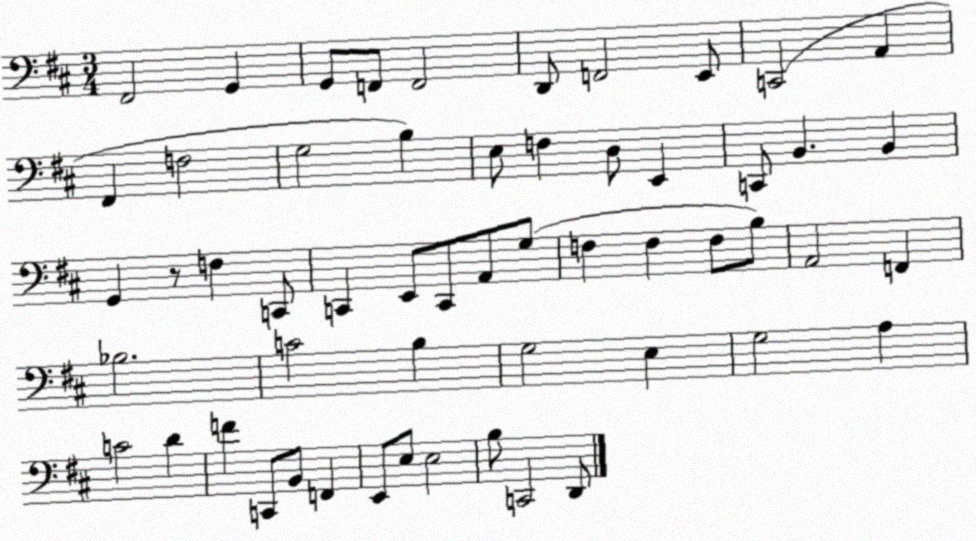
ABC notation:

X:1
T:
M:3/4
L:1/8
K:D clef=bass
F,,4 G,,2 | G,, =F,, =F,,4 | D,, =F,,4 E,, | (=C,,4 A,,2 |
F,,2 =F,4 | G,4 B,2) | E, =F,2 D, E,,2 | =C,, B,,3 B,,2 |
G,,2 z =F,2 =C,, | =C,,2 E,, =C,, A,, (G, | =F,2 =F,2 =F, B,) | A,,4 =F,,2 |
_B,6 | =C4 B,2 | G,4 E,2 | G,4 A,2 |
=C4 D2 | =F2 =C,, B,, =F,,2 | E,, E, E,4 | B, =C,,4 D,, |]